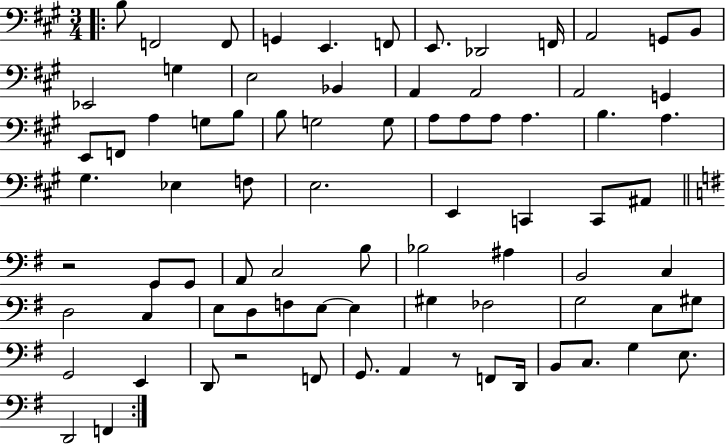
{
  \clef bass
  \numericTimeSignature
  \time 3/4
  \key a \major
  \repeat volta 2 { \bar ".|:" b8 f,2 f,8 | g,4 e,4. f,8 | e,8. des,2 f,16 | a,2 g,8 b,8 | \break ees,2 g4 | e2 bes,4 | a,4 a,2 | a,2 g,4 | \break e,8 f,8 a4 g8 b8 | b8 g2 g8 | a8 a8 a8 a4. | b4. a4. | \break gis4. ees4 f8 | e2. | e,4 c,4 c,8 ais,8 | \bar "||" \break \key g \major r2 g,8 g,8 | a,8 c2 b8 | bes2 ais4 | b,2 c4 | \break d2 c4 | e8 d8 f8 e8~ e4 | gis4 fes2 | g2 e8 gis8 | \break g,2 e,4 | d,8 r2 f,8 | g,8. a,4 r8 f,8 d,16 | b,8 c8. g4 e8. | \break d,2 f,4 | }
}